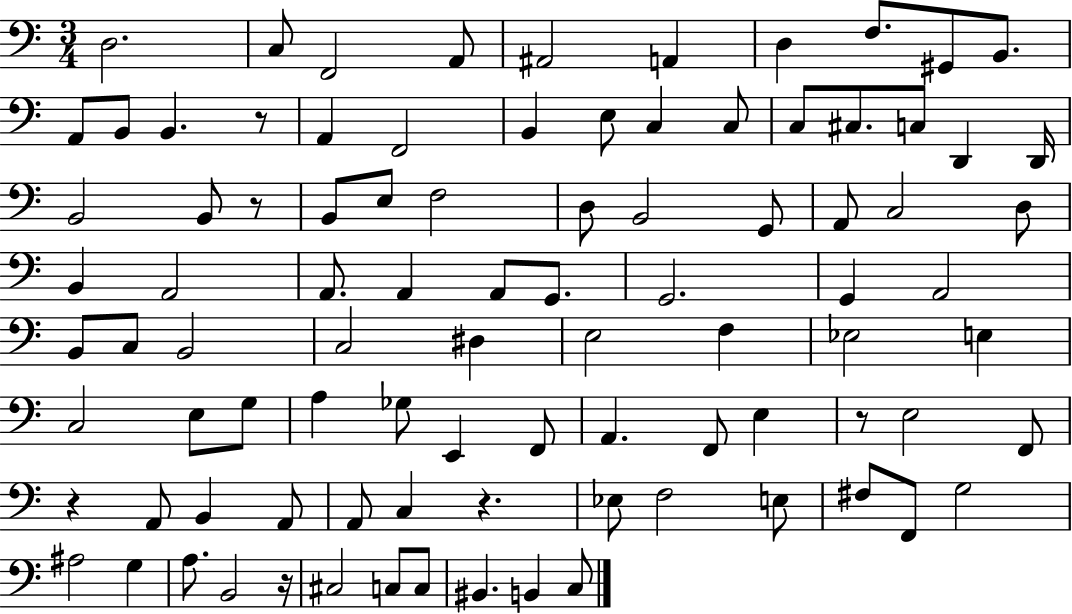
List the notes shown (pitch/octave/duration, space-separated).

D3/h. C3/e F2/h A2/e A#2/h A2/q D3/q F3/e. G#2/e B2/e. A2/e B2/e B2/q. R/e A2/q F2/h B2/q E3/e C3/q C3/e C3/e C#3/e. C3/e D2/q D2/s B2/h B2/e R/e B2/e E3/e F3/h D3/e B2/h G2/e A2/e C3/h D3/e B2/q A2/h A2/e. A2/q A2/e G2/e. G2/h. G2/q A2/h B2/e C3/e B2/h C3/h D#3/q E3/h F3/q Eb3/h E3/q C3/h E3/e G3/e A3/q Gb3/e E2/q F2/e A2/q. F2/e E3/q R/e E3/h F2/e R/q A2/e B2/q A2/e A2/e C3/q R/q. Eb3/e F3/h E3/e F#3/e F2/e G3/h A#3/h G3/q A3/e. B2/h R/s C#3/h C3/e C3/e B#2/q. B2/q C3/e